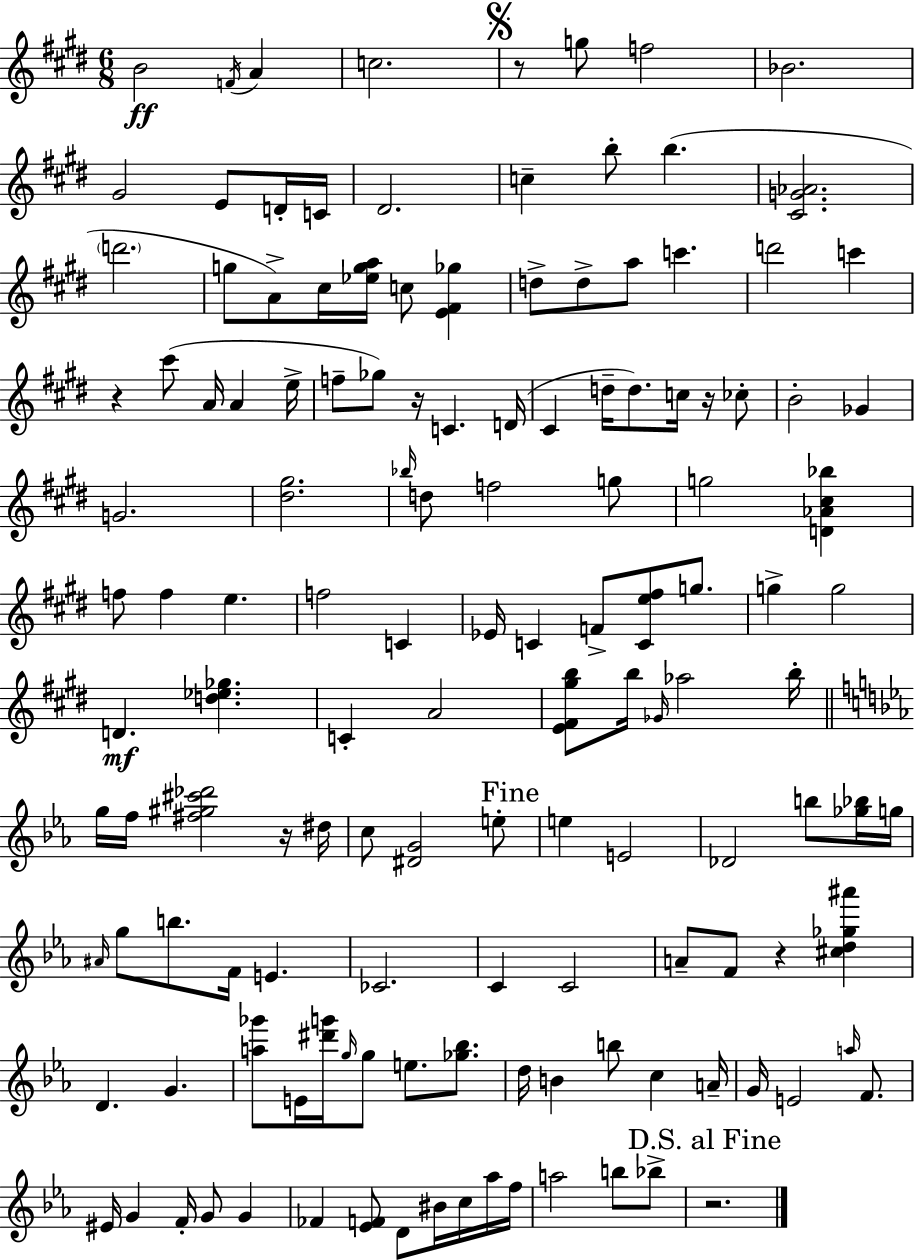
{
  \clef treble
  \numericTimeSignature
  \time 6/8
  \key e \major
  b'2\ff \acciaccatura { f'16 } a'4 | c''2. | \mark \markup { \musicglyph "scripts.segno" } r8 g''8 f''2 | bes'2. | \break gis'2 e'8 d'16-. c'16 | dis'2. | c''4-- b''8-. b''4.( | <cis' g' aes'>2. | \break \parenthesize d'''2. | g''8 a'8->) cis''16 <ees'' g'' a''>16 c''8 <e' fis' ges''>4 | d''8-> d''8-> a''8 c'''4. | d'''2 c'''4 | \break r4 cis'''8( a'16 a'4 e''16-> | f''8-- ges''8) r16 c'4. d'16( | cis'4 d''16-- d''8.) c''16 r16 ces''8-. | b'2-. ges'4 | \break g'2. | <dis'' gis''>2. | \grace { bes''16 } d''8 f''2 g''8 | g''2 <d' aes' cis'' bes''>4 | \break f''8 f''4 e''4. | f''2 c'4 | ees'16 c'4 f'8-> <c' e'' fis''>8 g''8. | g''4-> g''2 | \break d'4.\mf <d'' ees'' ges''>4. | c'4-. a'2 | <e' fis' gis'' b''>8 b''16 \grace { ges'16 } aes''2 b''16-. | \bar "||" \break \key c \minor g''16 f''16 <fis'' gis'' cis''' des'''>2 r16 dis''16 | c''8 <dis' g'>2 e''8-. | \once \override Score.RehearsalMark.break-visibility = #begin-of-line-invisible \once \override Score.RehearsalMark.self-alignment-X = #RIGHT \mark "Fine" e''4 e'2 | des'2 b''8 <ges'' bes''>16 g''16 | \break \grace { ais'16 } g''8 b''8. f'16 e'4. | ces'2. | c'4 c'2 | a'8-- f'8 r4 <cis'' d'' ges'' ais'''>4 | \break d'4. g'4. | <a'' ges'''>8 e'16 <dis''' g'''>16 \grace { g''16 } g''8 e''8. <ges'' bes''>8. | d''16 b'4 b''8 c''4 a'16-- | g'16 e'2 \grace { a''16 } f'8. | \break eis'16 g'4 f'16-. g'8 g'4 | fes'4 <ees' f'>8 d'8 bis'16 c''16 aes''16 f''16 | a''2 b''8 bes''8-> | r2. | \break \once \override Score.RehearsalMark.break-visibility = #begin-of-line-invisible \once \override Score.RehearsalMark.self-alignment-X = #RIGHT \mark "D.S. al Fine" \bar "|."
}